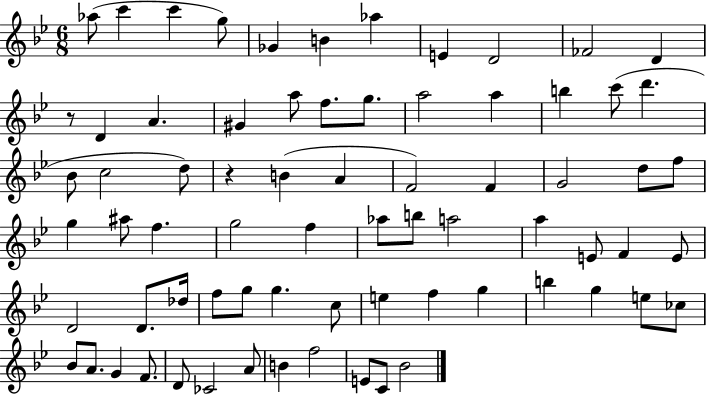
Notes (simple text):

Ab5/e C6/q C6/q G5/e Gb4/q B4/q Ab5/q E4/q D4/h Fb4/h D4/q R/e D4/q A4/q. G#4/q A5/e F5/e. G5/e. A5/h A5/q B5/q C6/e D6/q. Bb4/e C5/h D5/e R/q B4/q A4/q F4/h F4/q G4/h D5/e F5/e G5/q A#5/e F5/q. G5/h F5/q Ab5/e B5/e A5/h A5/q E4/e F4/q E4/e D4/h D4/e. Db5/s F5/e G5/e G5/q. C5/e E5/q F5/q G5/q B5/q G5/q E5/e Cb5/e Bb4/e A4/e. G4/q F4/e. D4/e Cb4/h A4/e B4/q F5/h E4/e C4/e Bb4/h